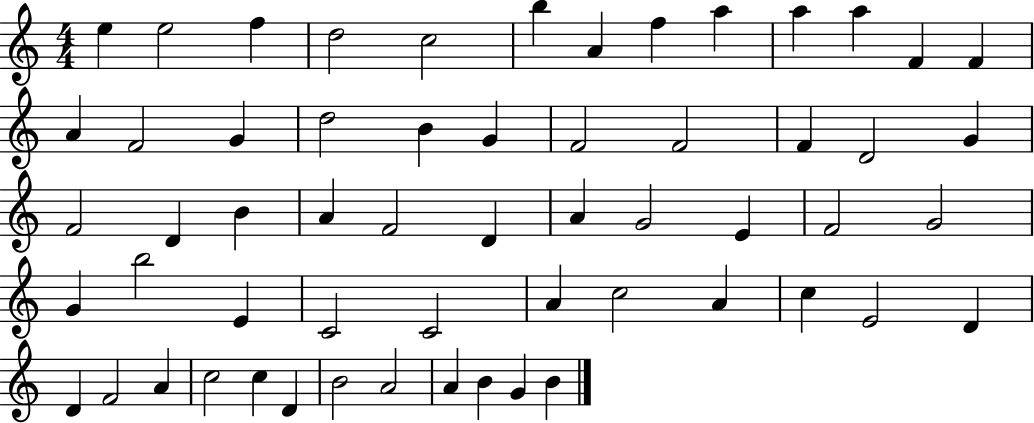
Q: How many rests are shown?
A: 0